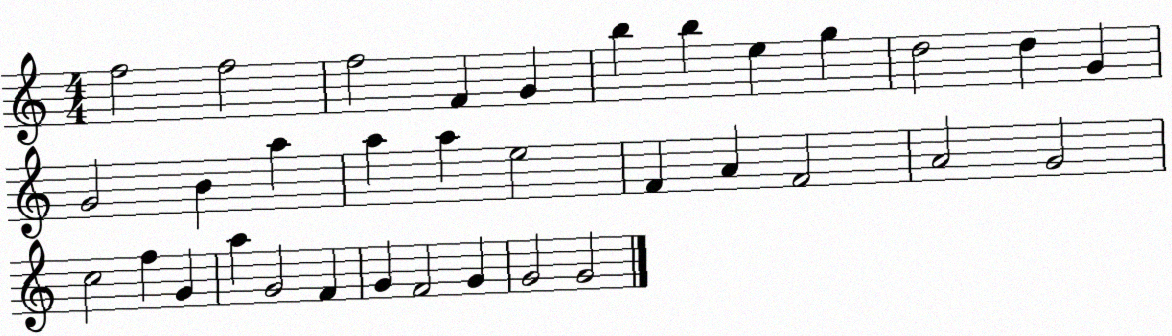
X:1
T:
M:4/4
L:1/8
K:C
f4 f4 | f4 F2 G2 | b2 b2 e2 g2 | d4 d2 G2 |
G4 B2 a2 | a2 a2 e4 | F2 A2 F4 | A4 G4 |
c4 f2 G2 | a2 G4 F2 | G2 F4 G2 | G4 G4 |]